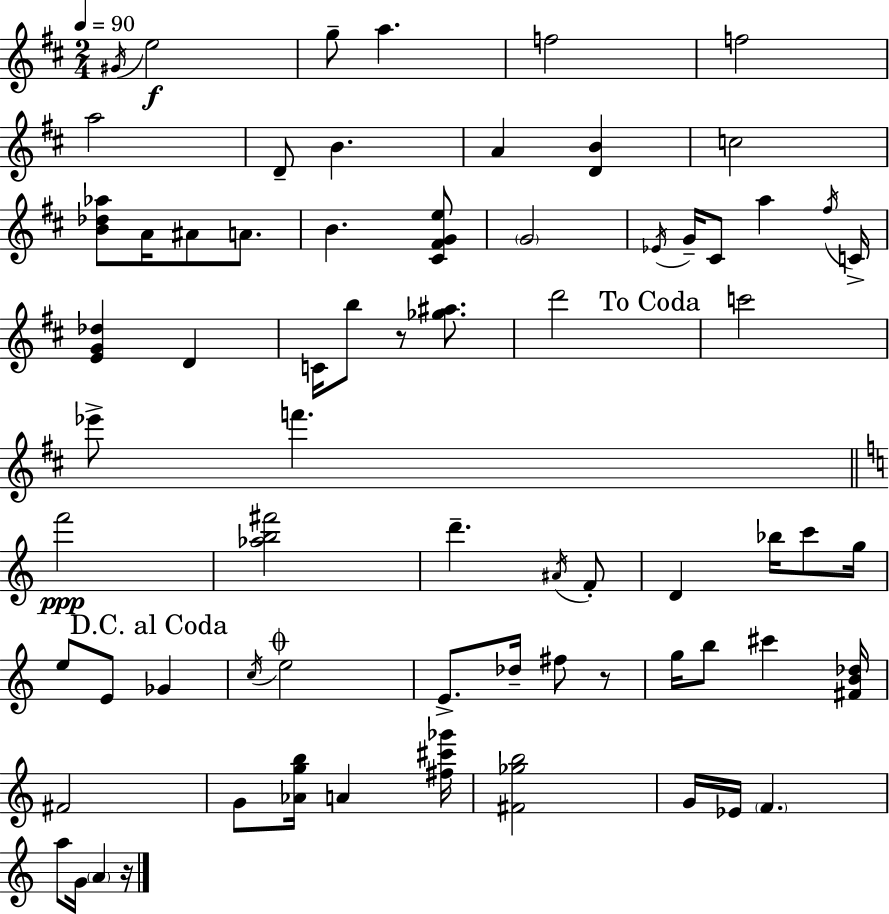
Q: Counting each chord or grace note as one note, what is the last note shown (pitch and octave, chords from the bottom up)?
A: A4